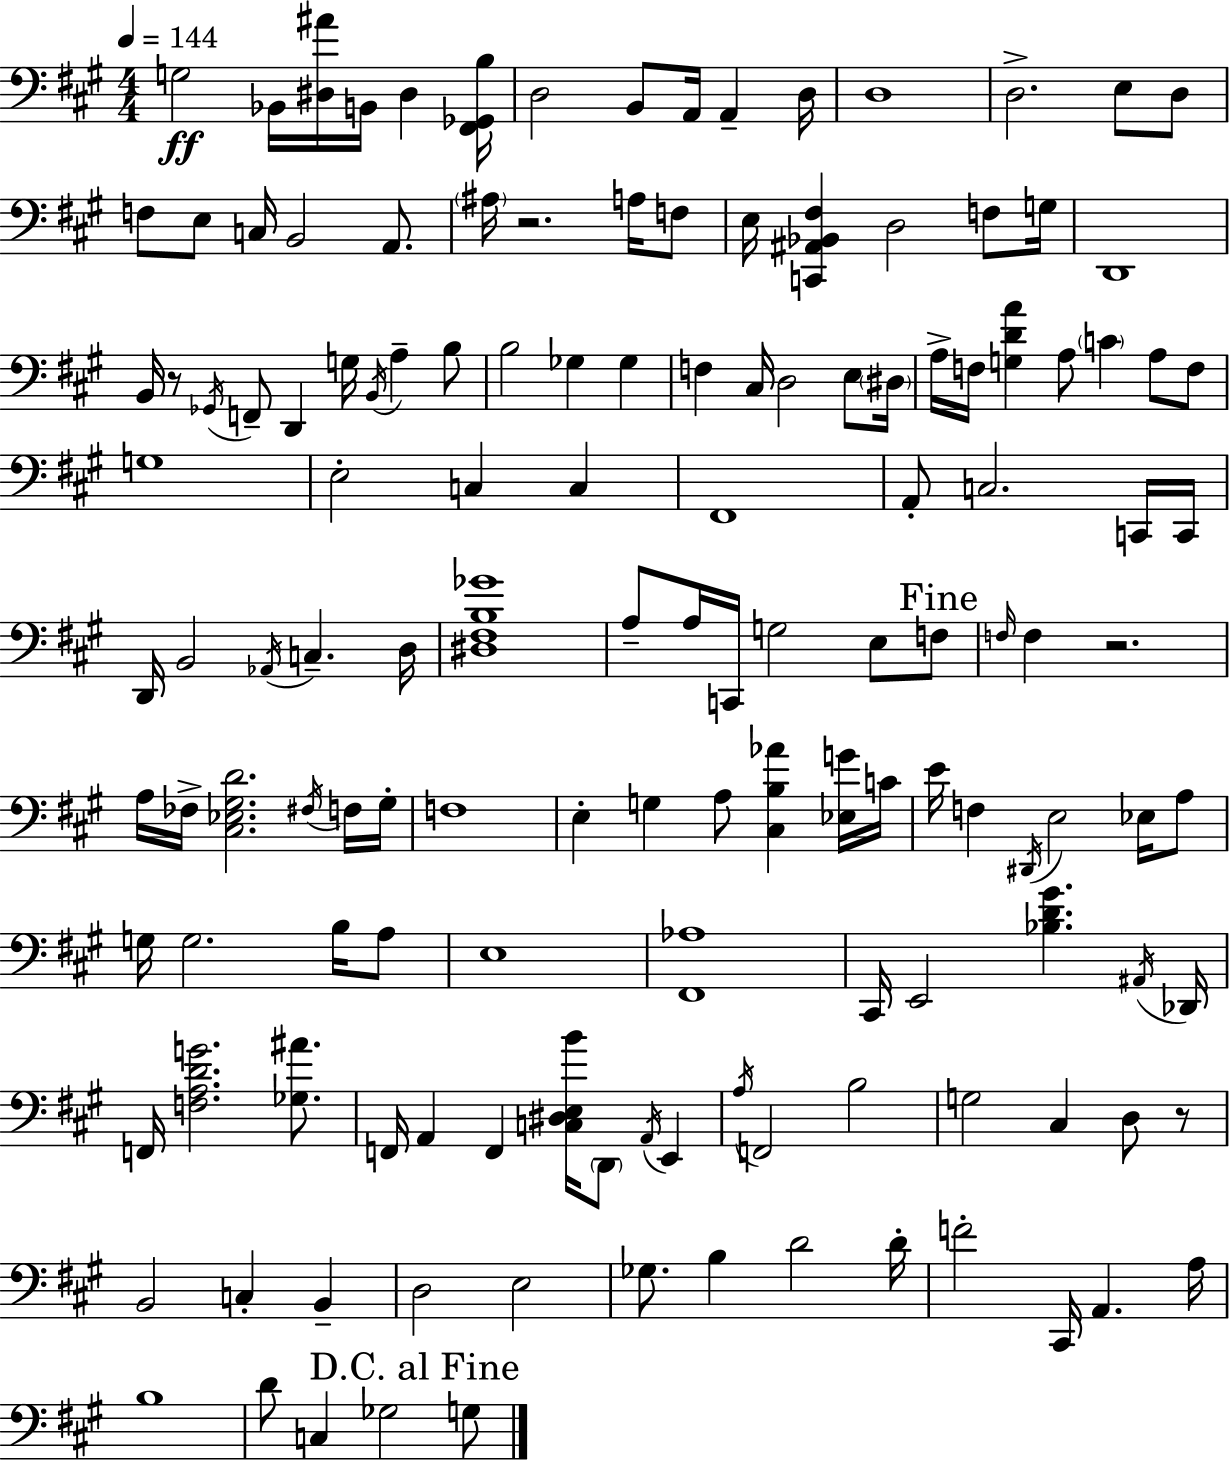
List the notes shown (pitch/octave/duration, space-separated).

G3/h Bb2/s [D#3,A#4]/s B2/s D#3/q [F#2,Gb2,B3]/s D3/h B2/e A2/s A2/q D3/s D3/w D3/h. E3/e D3/e F3/e E3/e C3/s B2/h A2/e. A#3/s R/h. A3/s F3/e E3/s [C2,A#2,Bb2,F#3]/q D3/h F3/e G3/s D2/w B2/s R/e {Gb2/s} F2/e D2/q G3/s {B2/s} A3/q B3/e B3/h Gb3/q Gb3/q F3/q C#3/s D3/h E3/e D#3/s A3/s F3/s [G3,D4,A4]/q A3/e C4/q A3/e F3/e G3/w E3/h C3/q C3/q F#2/w A2/e C3/h. C2/s C2/s D2/s B2/h {Ab2/s} C3/q. D3/s [D#3,F#3,B3,Gb4]/w A3/e A3/s C2/s G3/h E3/e F3/e {F3/s} F3/q R/h. A3/s Fb3/s [C#3,Eb3,G#3,D4]/h. {F#3/s} F3/s G#3/s F3/w E3/q G3/q A3/e [C#3,B3,Ab4]/q [Eb3,G4]/s C4/s E4/s F3/q {D#2/s} E3/h Eb3/s A3/e G3/s G3/h. B3/s A3/e E3/w [F#2,Ab3]/w C#2/s E2/h [Bb3,D4,G#4]/q. {A#2/s} Db2/s F2/s [F3,A3,D4,G4]/h. [Gb3,A#4]/e. F2/s A2/q F2/q [C3,D#3,E3,B4]/s D2/e {A2/s} E2/q {A3/s} F2/h B3/h G3/h C#3/q D3/e R/e B2/h C3/q B2/q D3/h E3/h Gb3/e. B3/q D4/h D4/s F4/h C#2/s A2/q. A3/s B3/w D4/e C3/q Gb3/h G3/e